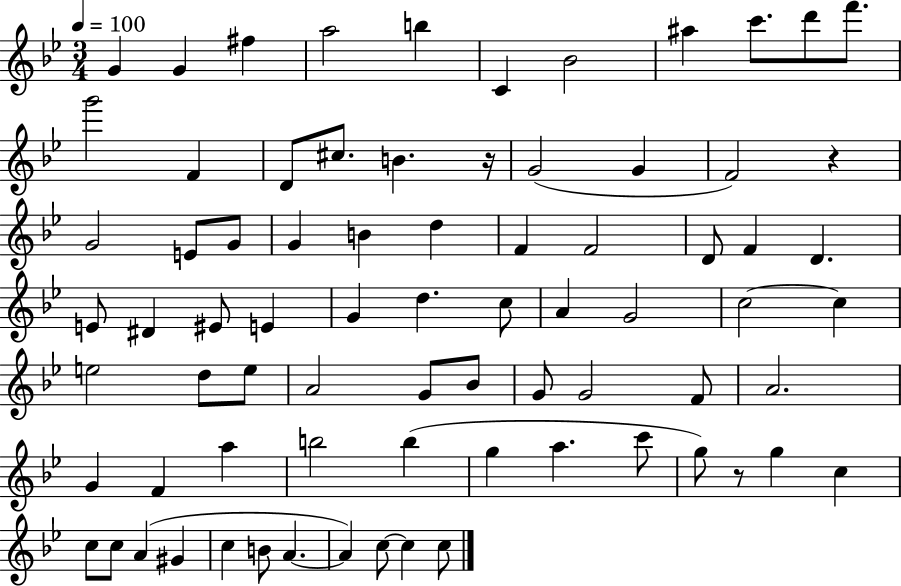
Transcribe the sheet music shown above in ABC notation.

X:1
T:
M:3/4
L:1/8
Q:1/4=100
K:Bb
G2 G2 ^f2 | a4 =b2 | C2 B4 | ^a2 c'3/2 d' f'3/2 |
g'4 F2 | D ^c3/2 =B3 z/2 | (G4 G2 | F4) z2 |
G4 =E G | G2 =B2 d2 | F2 F4 | D F2 D3 |
=E ^D2 ^E =E2 | G2 d3 c | A2 G4 | c4- c2 |
=e4 d =e | A4 G B | G G4 F | A6 |
G2 F2 a2 | =b4 (=b2 | g2 a3 c' | g) z g2 c2 |
c c (A2 ^G2 | c2 =B A3- | A2) c- c2 c |]